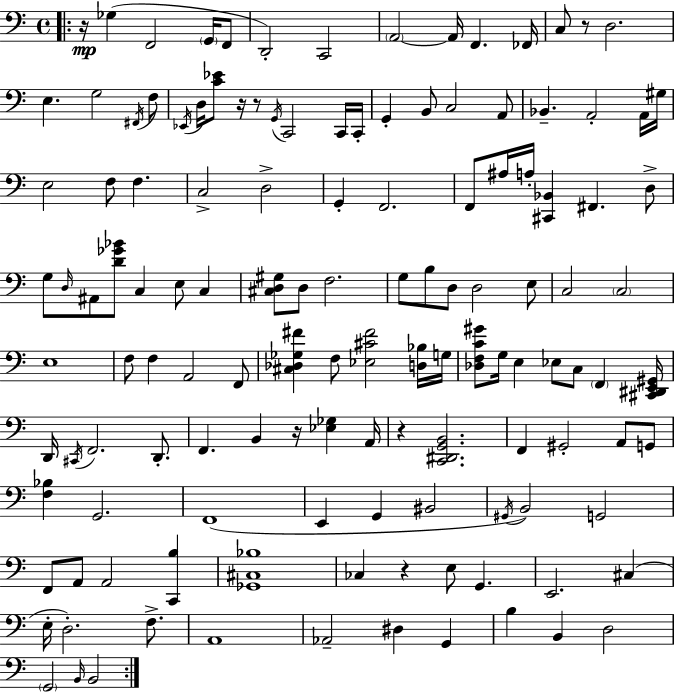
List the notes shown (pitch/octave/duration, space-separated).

R/s Gb3/q F2/h G2/s F2/e D2/h C2/h A2/h A2/s F2/q. Fb2/s C3/e R/e D3/h. E3/q. G3/h {F#2/s} F3/e {Eb2/s} D3/s [C4,Eb4]/e R/s R/e {G2/s} C2/h C2/s C2/s G2/q B2/e C3/h A2/e Bb2/q. A2/h A2/s G#3/s E3/h F3/e F3/q. C3/h D3/h G2/q F2/h. F2/e A#3/s A3/s [C#2,Bb2]/q F#2/q. D3/e G3/e {D3/s} A#2/e [D4,Gb4,Bb4]/e C3/q E3/e C3/q [C#3,D3,G#3]/e D3/e F3/h. G3/e B3/e D3/e D3/h E3/e C3/h C3/h E3/w F3/e F3/q A2/h F2/e [C#3,Db3,Gb3,F#4]/q F3/e [Eb3,C#4,F#4]/h [D3,Bb3]/s G3/s [Db3,F3,C4,G#4]/e G3/s E3/q Eb3/e C3/e F2/q [C#2,D#2,E2,G#2]/s D2/s {C#2/s} F2/h. D2/e. F2/q. B2/q R/s [Eb3,Gb3]/q A2/s R/q [C2,D#2,G2,B2]/h. F2/q G#2/h A2/e G2/e [F3,Bb3]/q G2/h. F2/w E2/q G2/q B#2/h {G#2/s} B2/h G2/h F2/e A2/e A2/h [C2,B3]/q [Gb2,C#3,Bb3]/w Cb3/q R/q E3/e G2/q. E2/h. C#3/q E3/s D3/h. F3/e. A2/w Ab2/h D#3/q G2/q B3/q B2/q D3/h G2/h {B2/s} B2/h